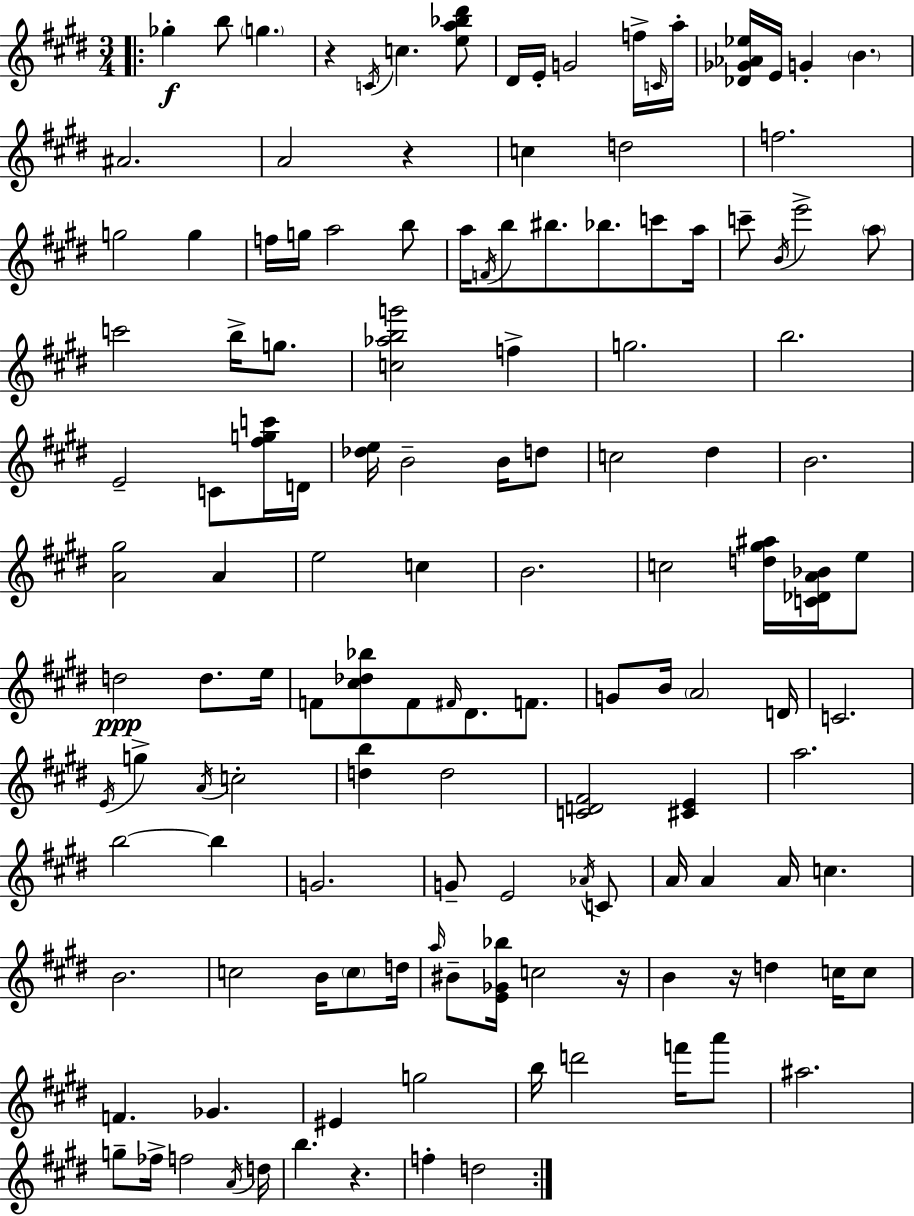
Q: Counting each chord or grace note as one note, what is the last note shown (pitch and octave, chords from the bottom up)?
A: D5